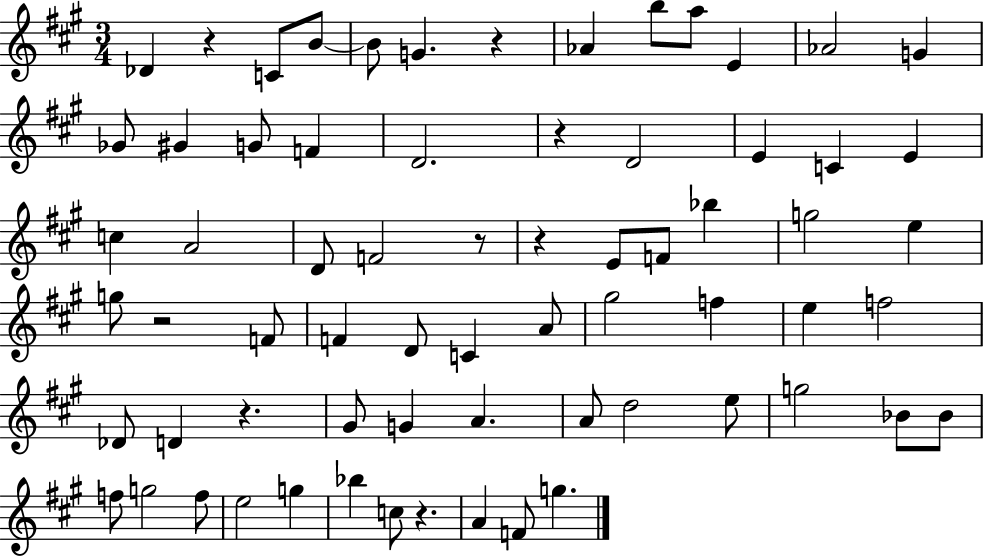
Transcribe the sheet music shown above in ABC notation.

X:1
T:
M:3/4
L:1/8
K:A
_D2 z2 =C B- | B =G3 z2 | _A2 b =a E2 | _A4 =G2 |
_G ^G2 =G =F2 | D6 | z2 D4 | E2 =C2 E2 |
=c2 A4 | D =F4 z | z2 E =F _b2 | =g4 e2 |
=g z4 =F | =F2 D =C2 A | g4 =f2 | e2 =f4 |
_D =D2 z3 | G =G2 A3 | A d4 e | =g4 _B _B |
=f =g4 =f | e4 =g2 | _b2 =c z3 | A2 =F =g3 |]